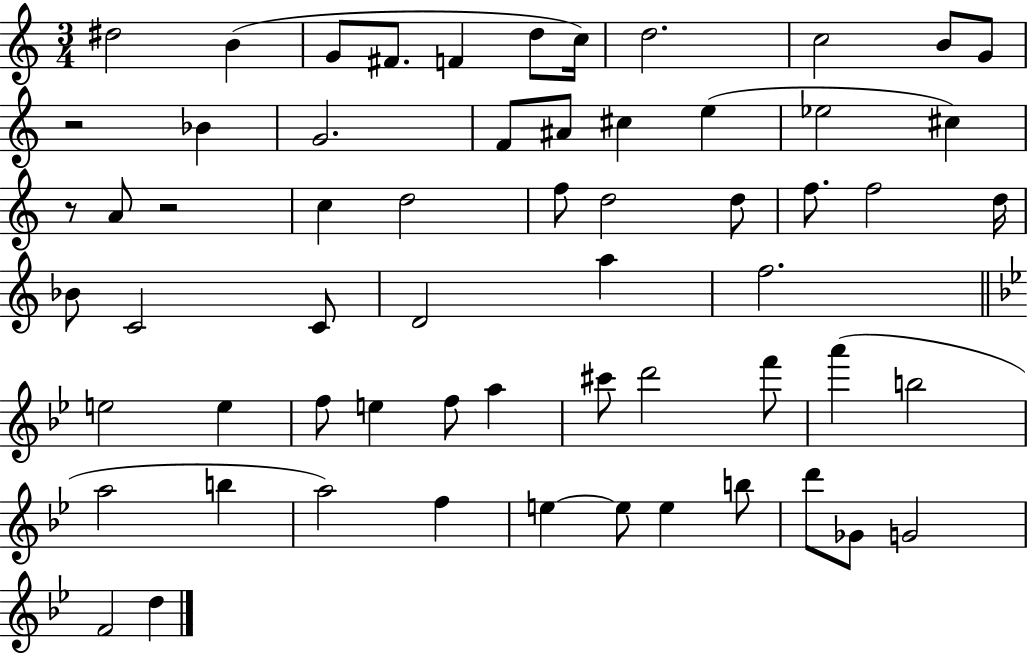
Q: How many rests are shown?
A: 3